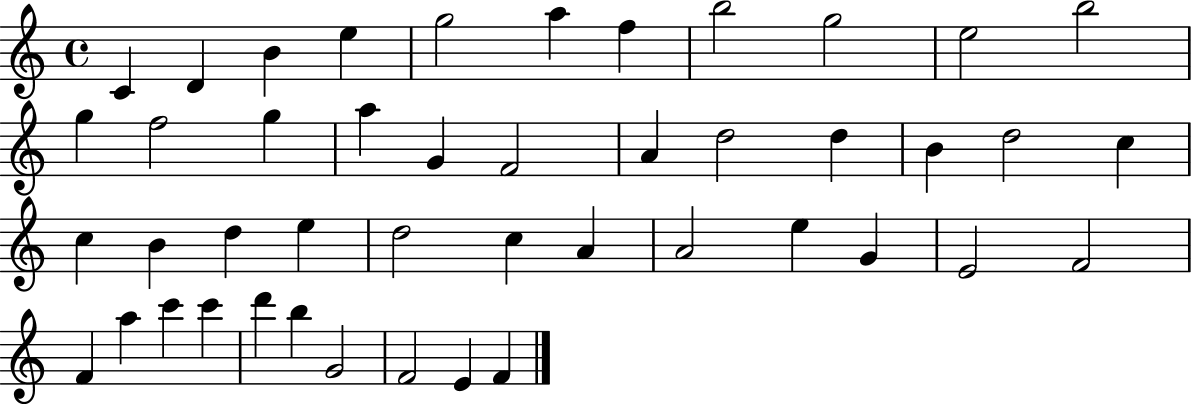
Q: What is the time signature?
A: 4/4